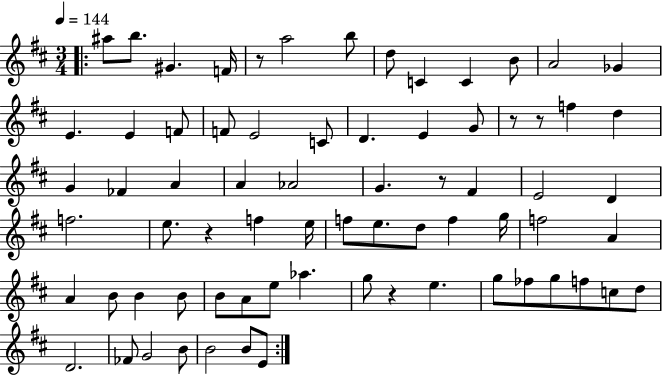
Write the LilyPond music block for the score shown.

{
  \clef treble
  \numericTimeSignature
  \time 3/4
  \key d \major
  \tempo 4 = 144
  \repeat volta 2 { \bar ".|:" ais''8 b''8. gis'4. f'16 | r8 a''2 b''8 | d''8 c'4 c'4 b'8 | a'2 ges'4 | \break e'4. e'4 f'8 | f'8 e'2 c'8 | d'4. e'4 g'8 | r8 r8 f''4 d''4 | \break g'4 fes'4 a'4 | a'4 aes'2 | g'4. r8 fis'4 | e'2 d'4 | \break f''2. | e''8. r4 f''4 e''16 | f''8 e''8. d''8 f''4 g''16 | f''2 a'4 | \break a'4 b'8 b'4 b'8 | b'8 a'8 e''8 aes''4. | g''8 r4 e''4. | g''8 fes''8 g''8 f''8 c''8 d''8 | \break d'2. | fes'8 g'2 b'8 | b'2 b'8 e'8 | }
}